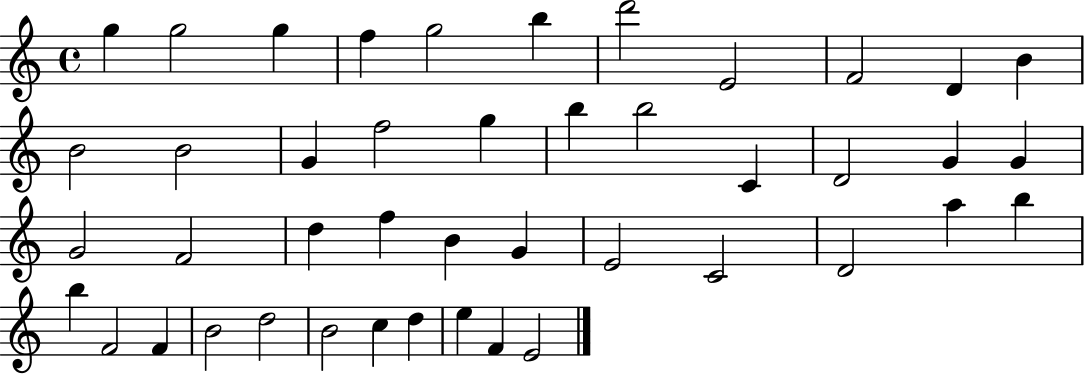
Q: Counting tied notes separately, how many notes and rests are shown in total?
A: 44